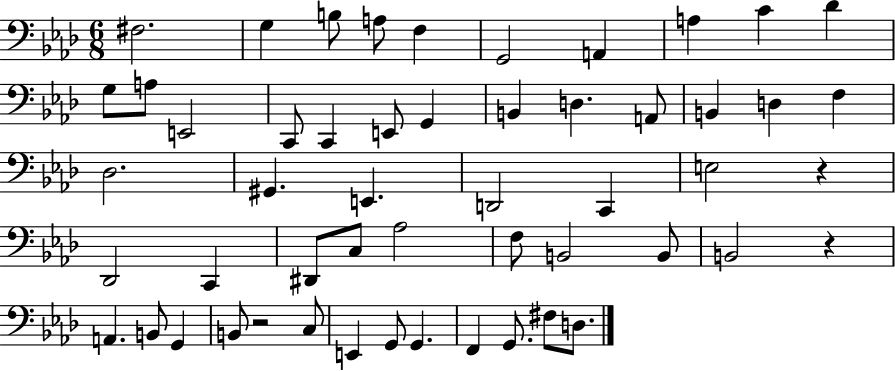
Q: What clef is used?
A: bass